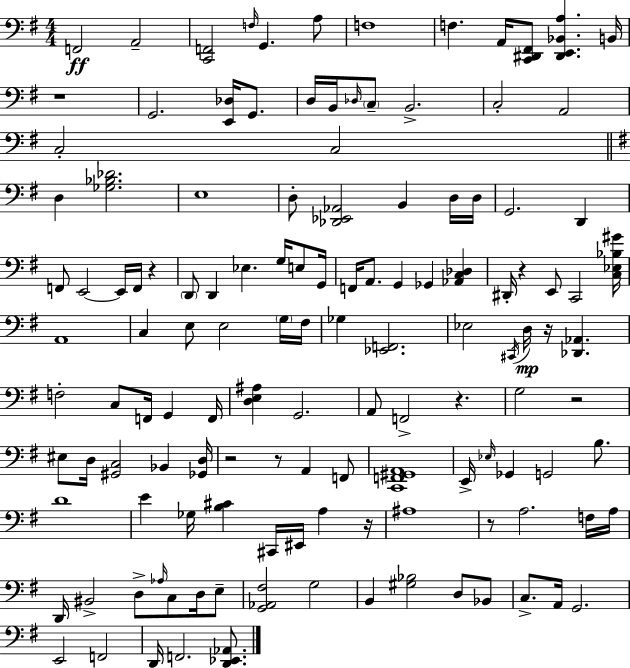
X:1
T:
M:4/4
L:1/8
K:G clef=bass
!ff!=F,,4 !tenuto!A,,4 | [C,,=F,,]4 {=F,/2} G,,3 A, | =F,8 | =F,3 A,,/2 [C,,^D,,^F,,] [^D,,E,,_B,,A,]3 =B,,/2 |
z8 | G,,6 [E,,_D,]/2 G,,3/2 | D,/2 B,,/2 {_D,/2} !tenuto!C, !accent!B,,6 | .C,4 A,,4 |
.C,4 C,4 ||
K:G clef=bass
D,2 [_G,_B,_D]6 | E,8 | .D, [_D,,_E,,_A,,]4 B,,2 =D,/2 =D,/2 | G,,6 D,,2 |
=F,, E,,4- E,,/2 =F,,/2 z2 | D,, D,,2 _E,3 G,/2 =E, G,,/2 | =F,,/2 A,,3/2 G,,2 _G,,2 [_A,,C,_D,]2 | .^D,,/2 z2 E,, C,,4 [C,_E,_B,^G]/2 |
A,,8 | C,2 E, E,4 G,/2 F,/2 | _G,2 [_E,,=F,,]6 | _E,4 {/^C,,/2} !mp!D,/2 z/2 [_D,,_A,,]3 |
.=F,4 C, =F,,/2 G,,2 =F,,/2 | [D,E,^A,]2 G,,6 | A,, !accent!=F,,4 z3 | G,4 z4 |
^E, D,/2 [^G,,C,]4 _B,,2 [_G,,D,]/2 | z4 z A,,2 =F,, | [C,,=F,,^G,,A,,]8 | !accent!E,,/2 {_E,/2} _G,,2 =G,,4 B,3/2 |
D8 | E2 _G,/2 [B,^C]2 ^C,,/2 ^E,,/2 A,2 z/2 | ^A,8 | z A,6 =F,/2 A,/2 |
D,,/2 !accent!^B,,4 !accent!D, {_A,/2} C, D,/2 !tenuto!E, | [G,,_A,,F,]4 G,4 | B,,2 [^G,_B,]4 D, _B,, | !accent!C,3/2 A,,/2 G,,6 |
E,,4 =F,,4 | D,,/2 =F,,6 [D,,_E,,_A,,]3/2 |]